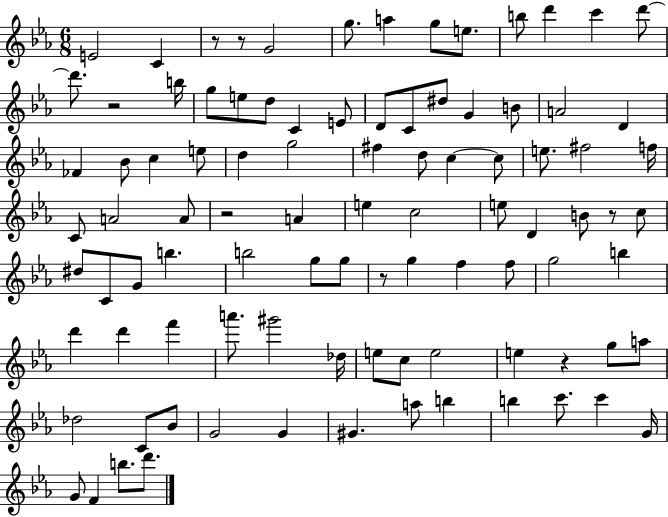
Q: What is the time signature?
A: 6/8